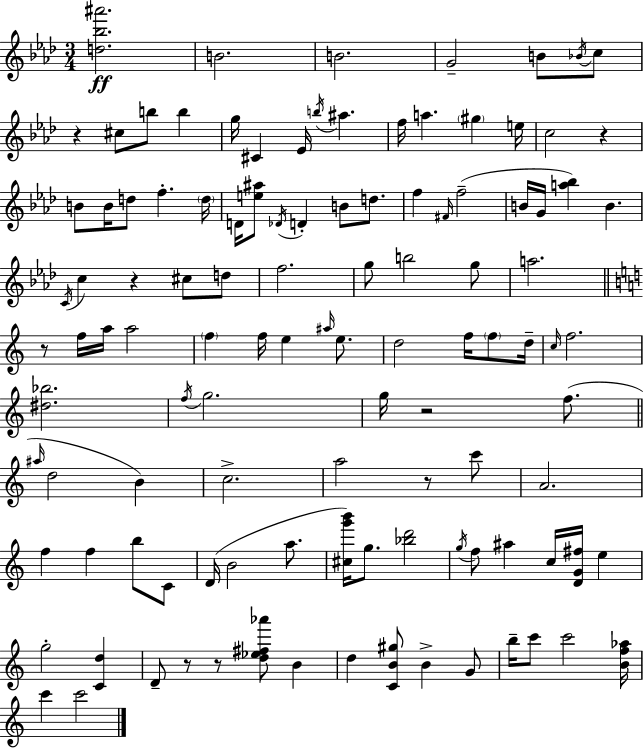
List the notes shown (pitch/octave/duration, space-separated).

[D5,Bb5,A#6]/h. B4/h. B4/h. G4/h B4/e {Bb4/s} C5/e R/q C#5/e B5/e B5/q G5/s C#4/q Eb4/s {B5/s} A#5/q. F5/s A5/q. G#5/q E5/s C5/h R/q B4/e B4/s D5/e F5/q. D5/s D4/s [E5,A#5]/e {Db4/s} D4/q B4/e D5/e. F5/q {F#4/s} F5/h B4/s G4/s [A5,Bb5]/q B4/q. {C4/s} C5/q R/q C#5/e D5/e F5/h. G5/e B5/h G5/e A5/h. R/e F5/s A5/s A5/h F5/q F5/s E5/q {A#5/s} E5/e. D5/h F5/s F5/e D5/s {C5/s} F5/h. [D#5,Bb5]/h. {F5/s} G5/h. G5/s R/h F5/e. {A#5/s} D5/h B4/q C5/h. A5/h R/e C6/e A4/h. F5/q F5/q B5/e C4/e D4/s B4/h A5/e. [C#5,G6,B6]/s G5/e. [Bb5,D6]/h {G5/s} F5/e A#5/q C5/s [D4,G4,F#5]/s E5/q G5/h [C4,D5]/q D4/e R/e R/e [D5,Eb5,F#5,Ab6]/e B4/q D5/q [C4,B4,G#5]/e B4/q G4/e B5/s C6/e C6/h [B4,F5,Ab5]/s C6/q C6/h